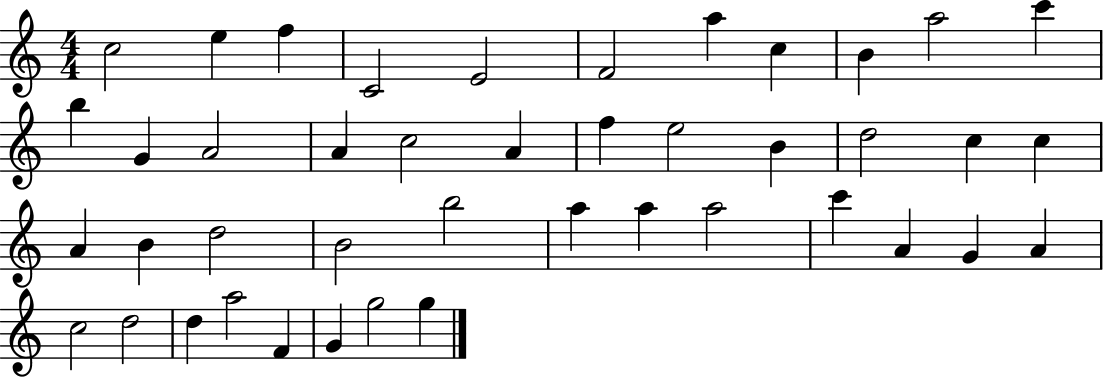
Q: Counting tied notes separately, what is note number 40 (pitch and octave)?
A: F4